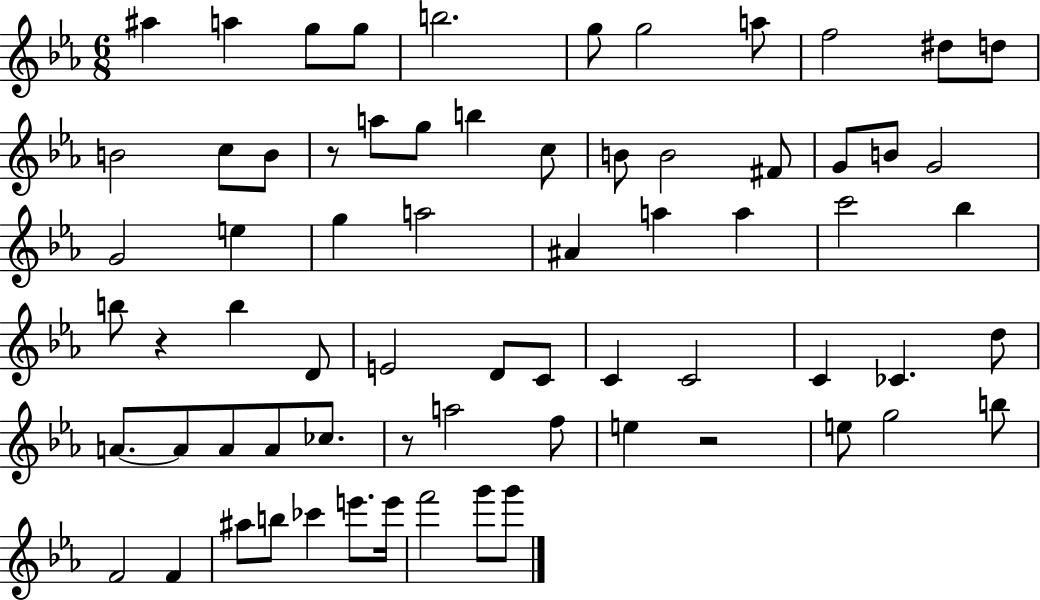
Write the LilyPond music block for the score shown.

{
  \clef treble
  \numericTimeSignature
  \time 6/8
  \key ees \major
  ais''4 a''4 g''8 g''8 | b''2. | g''8 g''2 a''8 | f''2 dis''8 d''8 | \break b'2 c''8 b'8 | r8 a''8 g''8 b''4 c''8 | b'8 b'2 fis'8 | g'8 b'8 g'2 | \break g'2 e''4 | g''4 a''2 | ais'4 a''4 a''4 | c'''2 bes''4 | \break b''8 r4 b''4 d'8 | e'2 d'8 c'8 | c'4 c'2 | c'4 ces'4. d''8 | \break a'8.~ a'8 a'8 a'8 ces''8. | r8 a''2 f''8 | e''4 r2 | e''8 g''2 b''8 | \break f'2 f'4 | ais''8 b''8 ces'''4 e'''8. e'''16 | f'''2 g'''8 g'''8 | \bar "|."
}